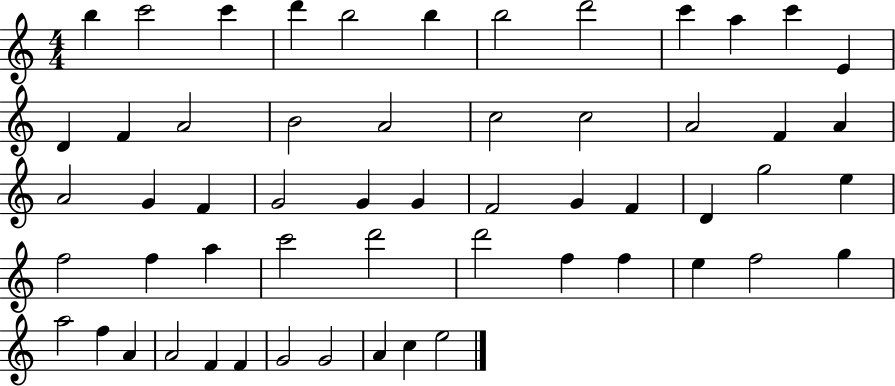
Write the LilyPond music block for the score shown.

{
  \clef treble
  \numericTimeSignature
  \time 4/4
  \key c \major
  b''4 c'''2 c'''4 | d'''4 b''2 b''4 | b''2 d'''2 | c'''4 a''4 c'''4 e'4 | \break d'4 f'4 a'2 | b'2 a'2 | c''2 c''2 | a'2 f'4 a'4 | \break a'2 g'4 f'4 | g'2 g'4 g'4 | f'2 g'4 f'4 | d'4 g''2 e''4 | \break f''2 f''4 a''4 | c'''2 d'''2 | d'''2 f''4 f''4 | e''4 f''2 g''4 | \break a''2 f''4 a'4 | a'2 f'4 f'4 | g'2 g'2 | a'4 c''4 e''2 | \break \bar "|."
}